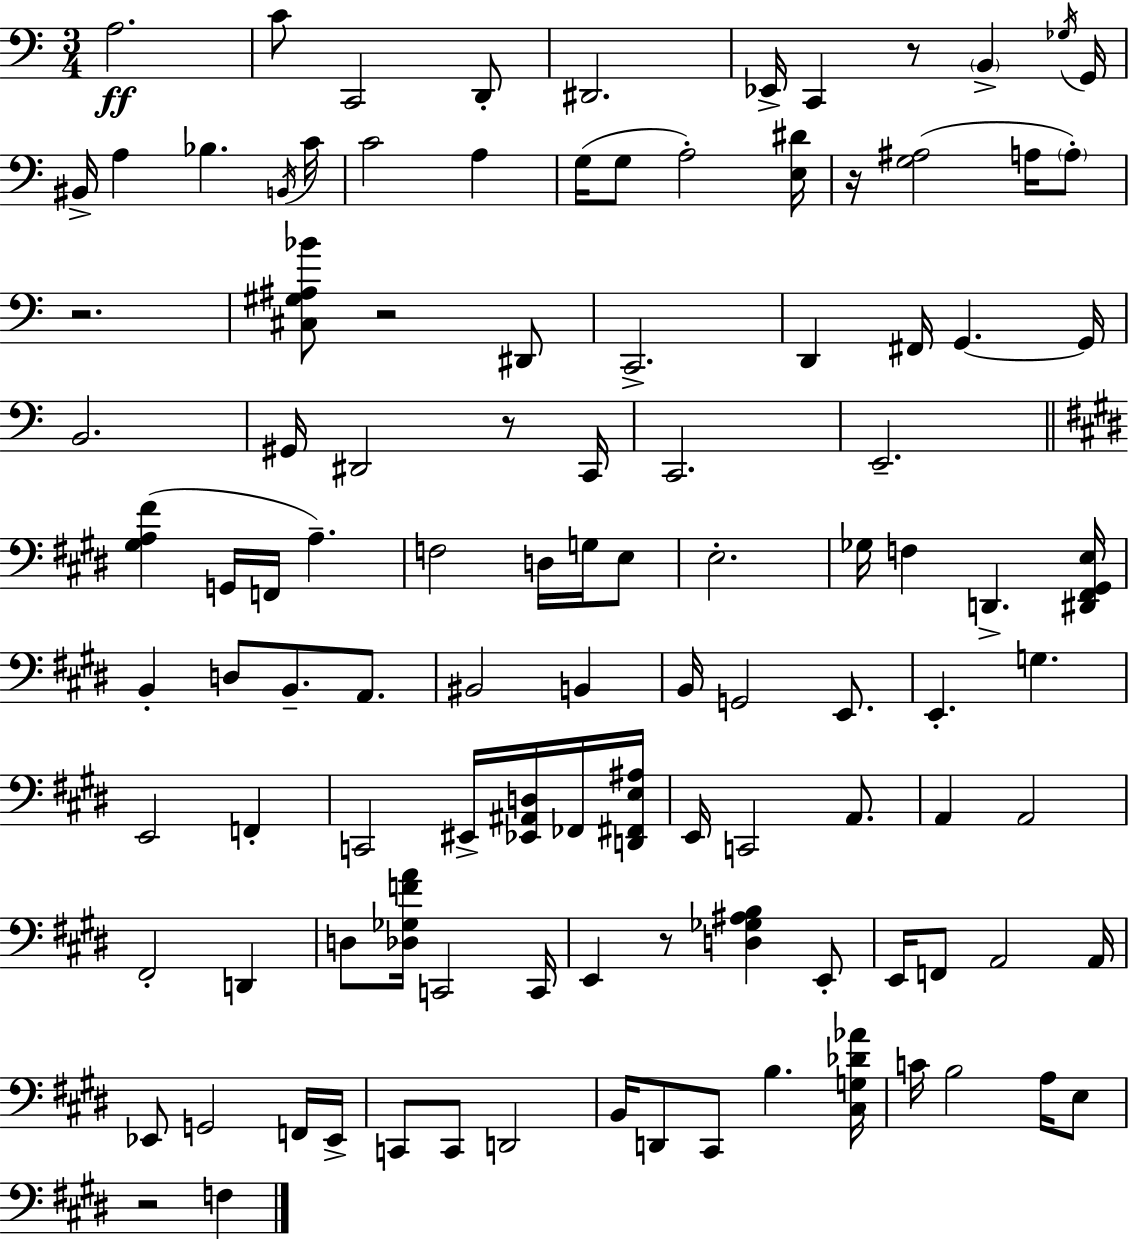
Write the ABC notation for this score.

X:1
T:
M:3/4
L:1/8
K:C clef=bass
!ff!A,6 | C C,,4 .D,, | ^D,,6 | !accent!_E,,/2 C,,2 z !accent!B,,2 {/_G,/2} =G,,/2 |
!accent!^B,,/2 A,2 _B,3 {/=B,,/2} C/2 | C4 A,2 | (G,/2 G, .A,4) [E,^D]/2 | z/2 ([G,^A,]4 =A,/2 .=A,) |
z6 | [^C,^G,^A,_B] z4 ^D,, | !accent!C,,6 | D,,2 ^F,,/2 G,,3- G,,/2 |
B,,6 | ^G,,/2 ^D,,4 z C,,/2 | C,,6 | !tenuto!E,,6 ||
K:E clef=bass
([G,A,F]2 =G,,/2 =F,,/2 !tenuto!A,3) | =F,4 =D,/2 =G,/2 E, | .E,6 | _G,/2 =F,2 !accent!=D,,3 [^D,,^F,,^G,,E,]/2 |
.B,,2 =D, !tenuto!B,,3/2 A,,3/2 | ^B,,4 =B,,2 | B,,/2 =G,,4 E,,3/2 | .E,,3 =G,3 |
E,,4 .=F,,2 | =C,,4 !accent!^E,,/2 [_E,,^A,,=D,]/2 _F,,/2 [=D,,^F,,=E,^A,]/2 | E,,/2 =C,,4 A,,3/2 | A,,2 A,,4 |
.F,,4 =D,,2 | =D, [_D,_G,=FA]/2 =C,,4 =C,,/2 | E,,2 z [=D,_G,^A,B,]2 .E,, | E,,/2 =F,, A,,4 A,,/2 |
_E,, =G,,4 =F,,/2 !accent!_E,,/2 | =C,, =C,, =D,,4 | B,,/2 =D,, C,, B,3 [C,=G,_D_A]/2 | =C/2 B,4 A,/2 E, |
z4 =F,2 |]